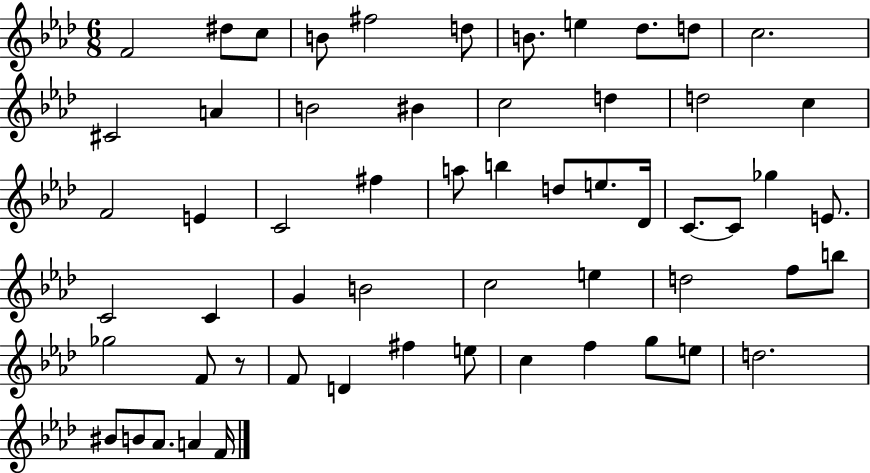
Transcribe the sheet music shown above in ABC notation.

X:1
T:
M:6/8
L:1/8
K:Ab
F4 ^d c | =B ^f4 =d | =B3/2 =e2 d3/2 =d | c6 |
^C4 =A2 | =B4 ^B2 | c4 =d2 | =d4 c2 |
F4 =E2 | C4 ^f2 | =a =b2 =d =e3/2 _D/2 | C3/2- C _g2 =E3/2 |
C4 C2 | G2 =B4 | c4 =e2 | =d4 f =b |
_g4 F z | F =D2 ^f2 =e | c2 f2 g =e | =d6 |
^B =B A3/2 =A2 F/2 |]